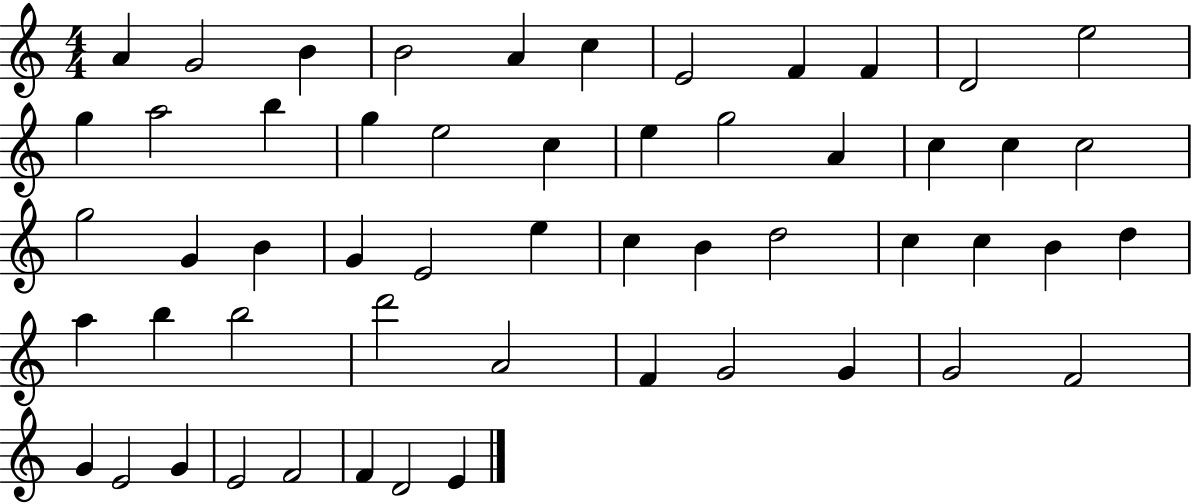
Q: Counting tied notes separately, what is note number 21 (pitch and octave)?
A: C5